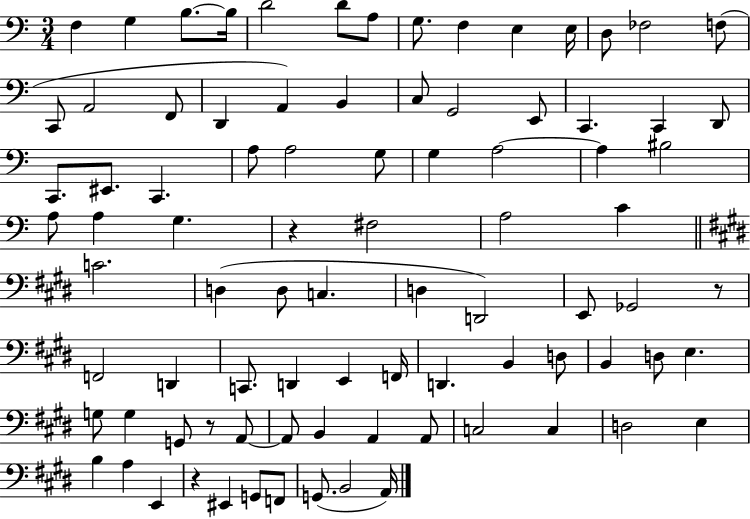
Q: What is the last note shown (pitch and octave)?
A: A2